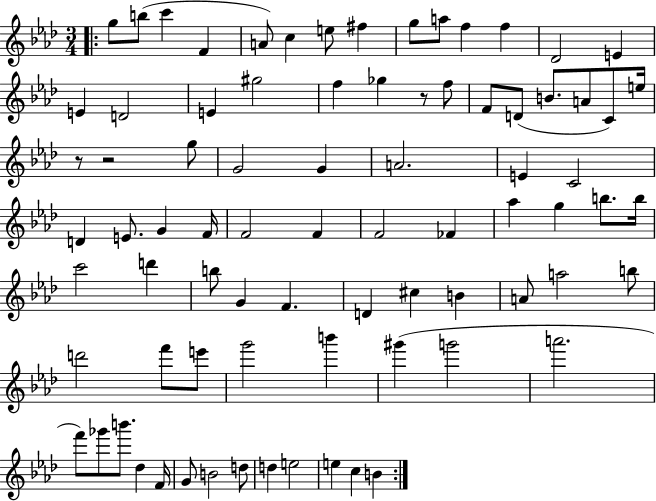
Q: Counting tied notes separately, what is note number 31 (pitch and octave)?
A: A4